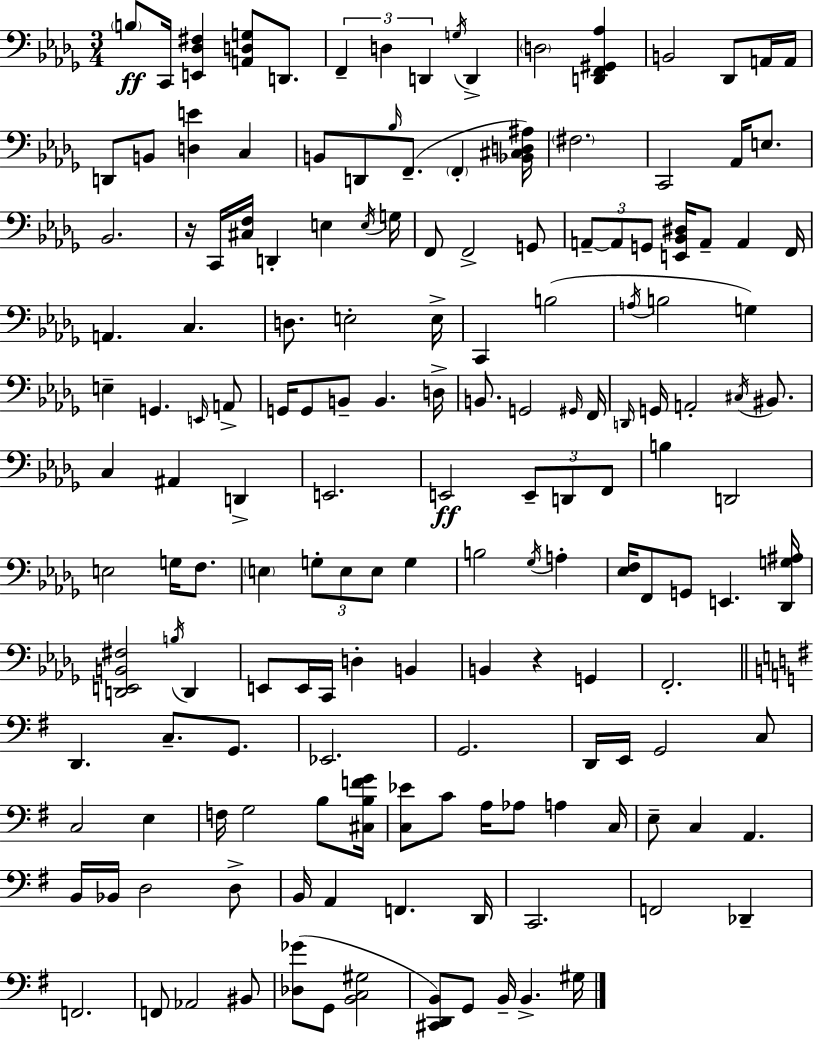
B3/e C2/s [E2,Db3,F#3]/q [A2,D3,G3]/e D2/e. 3(F2/q D3/q D2/q) {G3/s} D2/q D3/h [D2,F2,G#2,Ab3]/q B2/h Db2/e A2/s A2/s D2/e B2/e [D3,E4]/q C3/q B2/e D2/e {Bb3/s} F2/e. F2/q [Bb2,C#3,D3,A#3]/s F#3/h. C2/h Ab2/s E3/e. Bb2/h. R/s C2/s [C#3,F3]/s D2/q E3/q {E3/s} G3/s F2/e F2/h G2/e 3(A2/e A2/e G2/e) [E2,Bb2,D#3]/s A2/e A2/q F2/s A2/q. C3/q. D3/e. E3/h E3/s C2/q B3/h {A3/s} B3/h G3/q E3/q G2/q. {E2/s} A2/e G2/s G2/e B2/e B2/q. D3/s B2/e. G2/h {G#2/s} F2/s {D2/s} G2/s A2/h {C#3/s} B#2/e. C3/q A#2/q D2/q E2/h. E2/h 3(E2/e D2/e F2/e) B3/q D2/h E3/h G3/s F3/e. E3/q 3(G3/e E3/e E3/e) G3/q B3/h {Gb3/s} A3/q [Eb3,F3]/s F2/e G2/e E2/q. [Db2,G3,A#3]/s [D2,E2,B2,F#3]/h {B3/s} D2/q E2/e E2/s C2/s D3/q B2/q B2/q R/q G2/q F2/h. D2/q. C3/e. G2/e. Eb2/h. G2/h. D2/s E2/s G2/h C3/e C3/h E3/q F3/s G3/h B3/e [C#3,B3,F4,G4]/s [C3,Eb4]/e C4/e A3/s Ab3/e A3/q C3/s E3/e C3/q A2/q. B2/s Bb2/s D3/h D3/e B2/s A2/q F2/q. D2/s C2/h. F2/h Db2/q F2/h. F2/e Ab2/h B#2/e [Db3,Gb4]/e G2/e [B2,C3,G#3]/h [C#2,D2,B2]/e G2/e B2/s B2/q. G#3/s